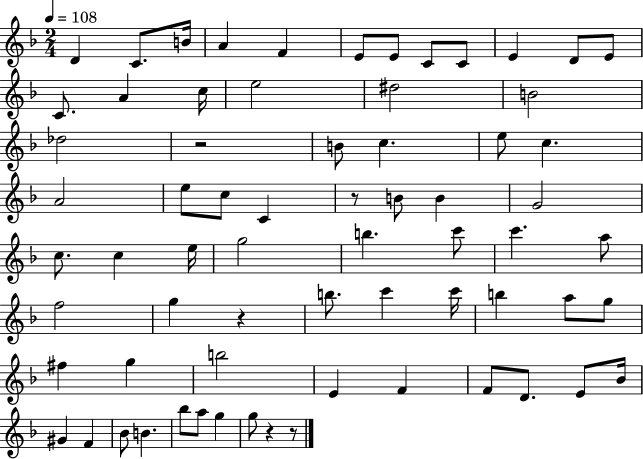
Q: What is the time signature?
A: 2/4